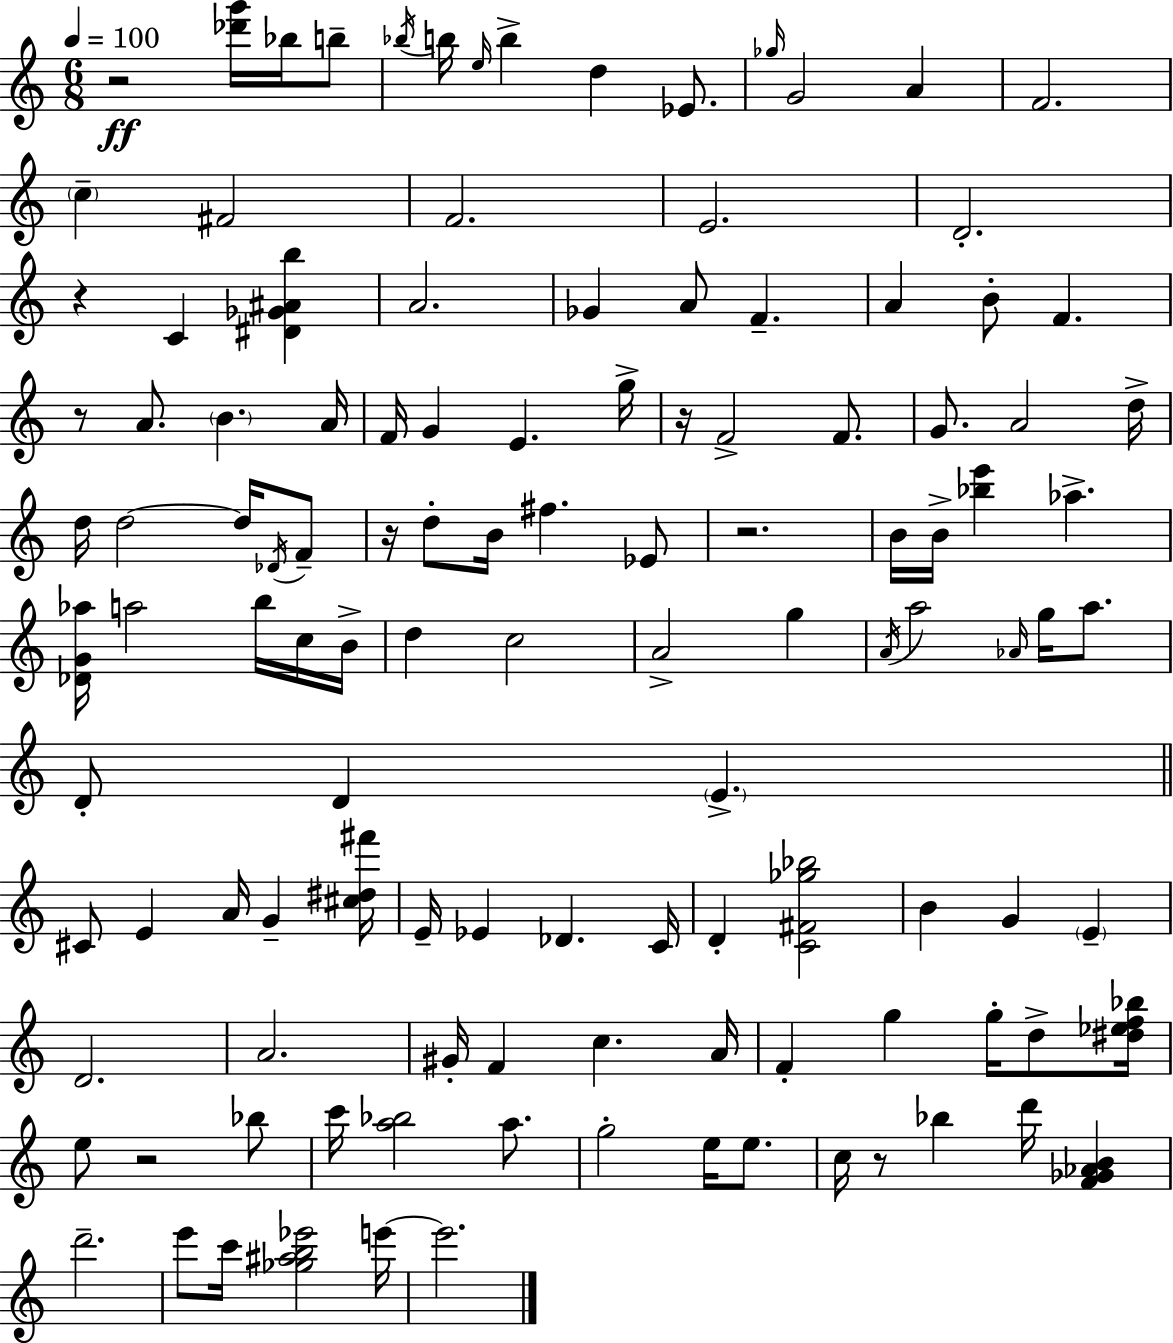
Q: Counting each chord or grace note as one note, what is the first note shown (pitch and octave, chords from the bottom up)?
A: [Db6,G6]